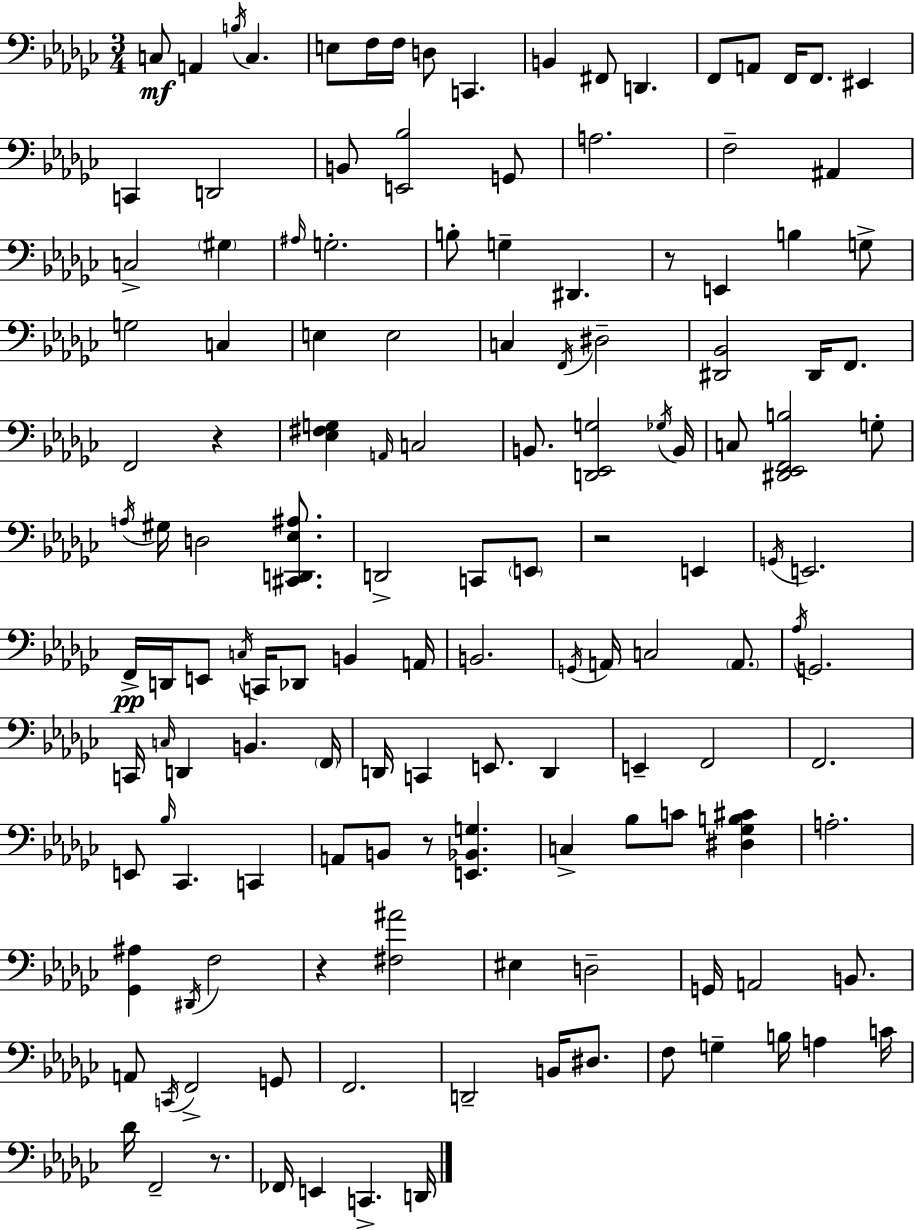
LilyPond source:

{
  \clef bass
  \numericTimeSignature
  \time 3/4
  \key ees \minor
  c8\mf a,4 \acciaccatura { b16 } c4. | e8 f16 f16 d8 c,4. | b,4 fis,8 d,4. | f,8 a,8 f,16 f,8. eis,4 | \break c,4 d,2 | b,8 <e, bes>2 g,8 | a2. | f2-- ais,4 | \break c2-> \parenthesize gis4 | \grace { ais16 } g2.-. | b8-. g4-- dis,4. | r8 e,4 b4 g8-> | \break g2 c4 | e4 e2 | c4 \acciaccatura { f,16 } dis2-- | <dis, bes,>2 dis,16 f,8. | \break f,2 r4 | <ees fis g>4 \grace { a,16 } c2 | b,8. <d, ees, g>2 \acciaccatura { ges16 } b,16 | c8 <dis, ees, f, b>2 g8-. | \break \acciaccatura { a16 } gis16 d2 <cis, d, ees ais>8. | d,2-> c,8 \parenthesize e,8 | r2 e,4 | \acciaccatura { g,16 } e,2. | \break f,16->\pp d,16 e,8 \acciaccatura { c16 } c,16 des,8 b,4 a,16 | b,2. | \acciaccatura { g,16 } a,16 c2 \parenthesize a,8. | \acciaccatura { aes16 } g,2. | \break c,16 \grace { c16 } d,4 b,4. \parenthesize f,16 | d,16 c,4 e,8. d,4 | e,4-- f,2 | f,2. | \break e,8 \grace { bes16 } ces,4. c,4 | a,8 b,8 r8 <e, bes, g>4. | c4-> bes8 c'8 <dis ges b cis'>4 | a2.-. | \break <ges, ais>4 \acciaccatura { dis,16 } f2 | r4 <fis ais'>2 | eis4 d2-- | g,16 a,2 b,8. | \break a,8 \acciaccatura { c,16 } f,2-> g,8 | f,2. | d,2-- b,16 dis8. | f8 g4-- b16 a4 c'16 | \break des'16 f,2-- r8. | fes,16 e,4 c,4.-> d,16 | \bar "|."
}